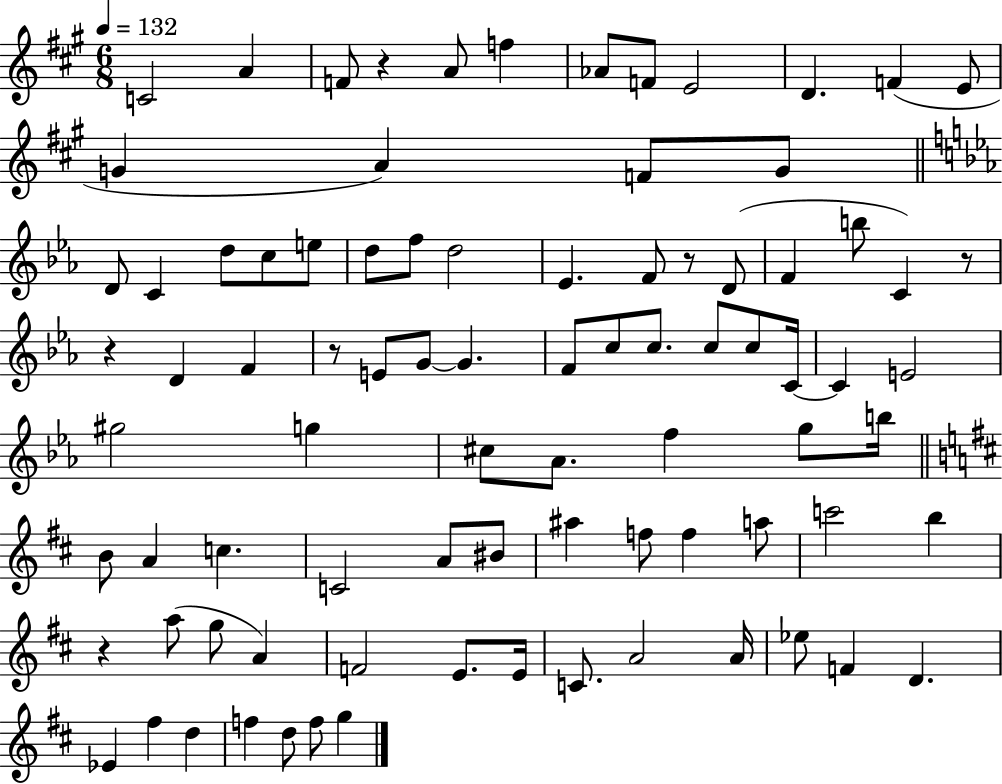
X:1
T:
M:6/8
L:1/8
Q:1/4=132
K:A
=C4 A2 | =F z2 A =f2 | _A =F E4 | D3 (=F2 E |
=G2 A2) =F =G ||
K:Eb
D C2 d c =e | d f d4 | E3 F z (D | F2 =b C2) z |
z2 D2 F2 | z =E G- G3 | F c c3/2 c c C/2- | C2 =E4 |
^g4 =g2 | ^c A3/2 f2 g =b/2 ||
K:D
B A2 =c3 | =C4 A ^B | ^a2 =f =f2 =a | =c'4 b2 |
z2 (a g A2) | =F4 E3/2 E/2 | =C3/2 A4 A/2 | _e =F2 D3 |
_E2 f2 d2 | =f2 d =f g2 |]